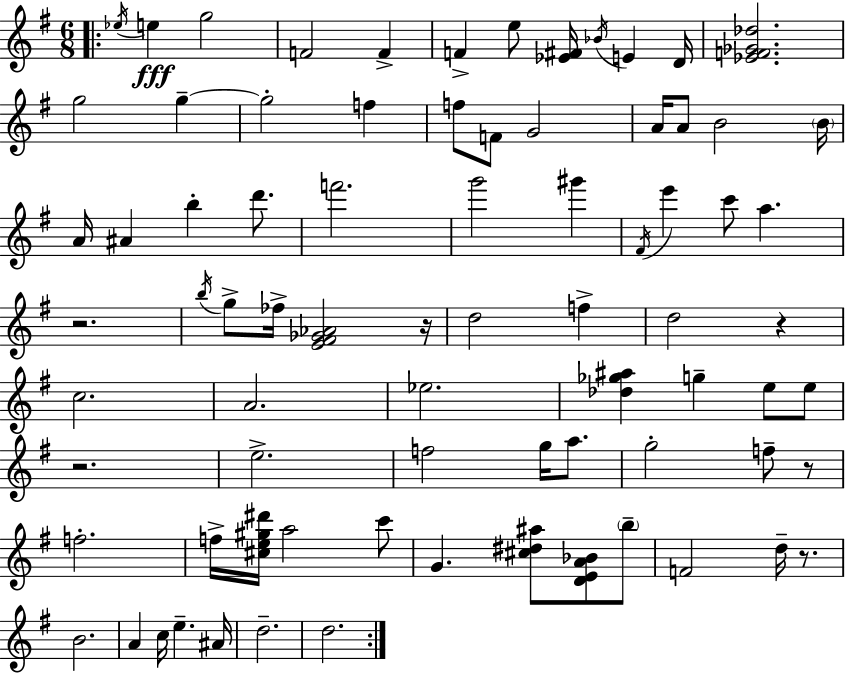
{
  \clef treble
  \numericTimeSignature
  \time 6/8
  \key e \minor
  \repeat volta 2 { \bar ".|:" \acciaccatura { ees''16 }\fff e''4 g''2 | f'2 f'4-> | f'4-> e''8 <ees' fis'>16 \acciaccatura { bes'16 } e'4 d'16 | <ees' f' ges' des''>2. | \break g''2 g''4--~ | g''2-. f''4 | f''8 f'8 g'2 | a'16 a'8 b'2 \parenthesize b'16 | \break a'16 ais'4 b''4-. d'''8. | f'''2. | g'''2 gis'''4 | \acciaccatura { fis'16 } e'''4 c'''8 a''4. | \break r2. | \acciaccatura { b''16 } g''8-> fes''16-> <e' fis' ges' aes'>2 r16 | d''2 f''4-> | d''2 r4 | \break c''2. | a'2. | ees''2. | <des'' ges'' ais''>4 g''4-- e''8 e''8 | \break r2. | e''2.-> | f''2 g''16 a''8. | g''2-. f''8-- r8 | \break f''2.-. | f''16-> <cis'' e'' gis'' dis'''>16 a''2 c'''8 | g'4. <cis'' dis'' ais''>8 <d' e' a' bes'>8 \parenthesize b''8-- | f'2 d''16-- r8. | \break b'2. | a'4 c''16 e''4.-- ais'16 | d''2.-- | d''2. | \break }
}